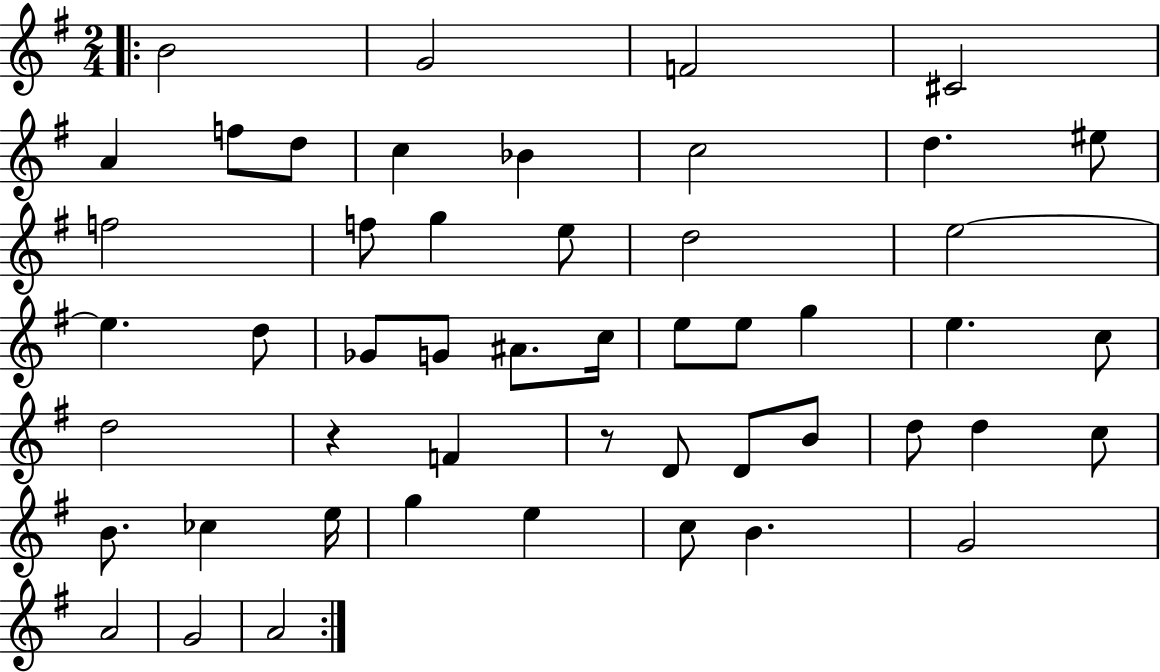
B4/h G4/h F4/h C#4/h A4/q F5/e D5/e C5/q Bb4/q C5/h D5/q. E#5/e F5/h F5/e G5/q E5/e D5/h E5/h E5/q. D5/e Gb4/e G4/e A#4/e. C5/s E5/e E5/e G5/q E5/q. C5/e D5/h R/q F4/q R/e D4/e D4/e B4/e D5/e D5/q C5/e B4/e. Cb5/q E5/s G5/q E5/q C5/e B4/q. G4/h A4/h G4/h A4/h